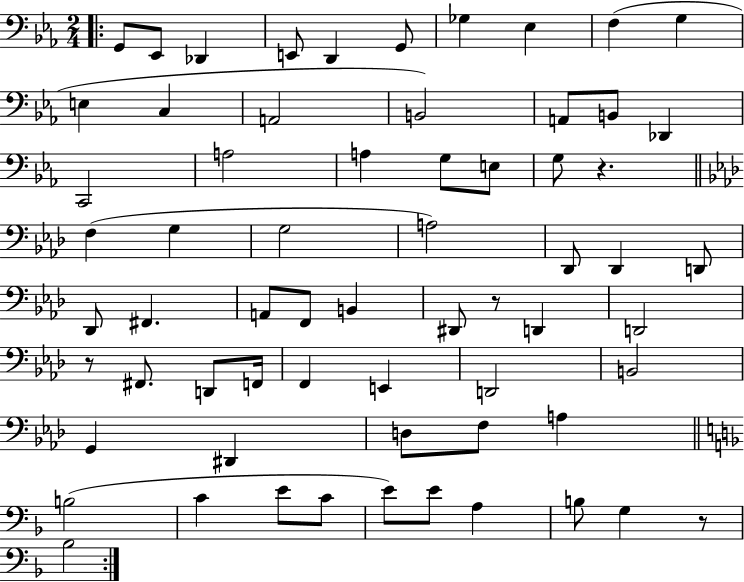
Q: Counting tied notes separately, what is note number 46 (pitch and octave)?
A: G2